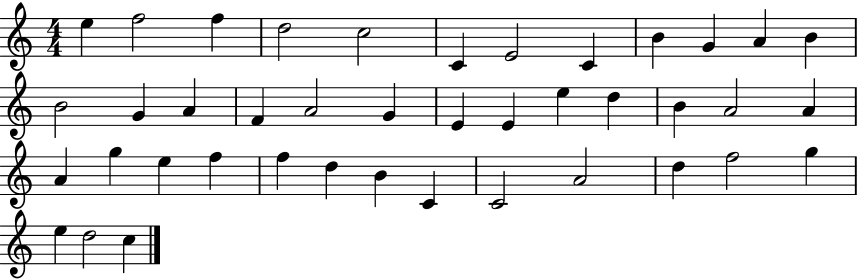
X:1
T:
M:4/4
L:1/8
K:C
e2 f4 f2 | d4 c4 | C2 E4 C2 | B2 G2 A2 B2 |
B4 G2 A2 | F2 A4 G2 | E2 E2 e2 d2 | B2 A4 A2 |
A2 g2 e2 f2 | f2 d2 B2 C2 | C4 A4 | d2 f4 g2 |
e2 d4 c2 |]